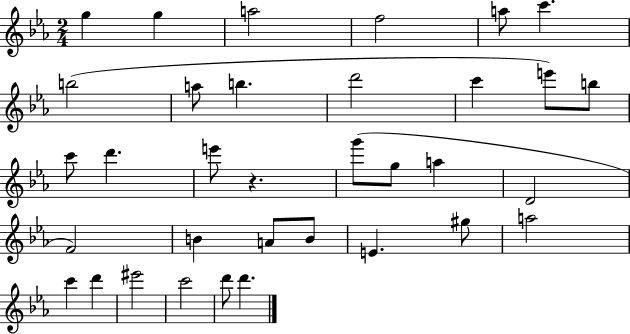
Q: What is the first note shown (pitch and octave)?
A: G5